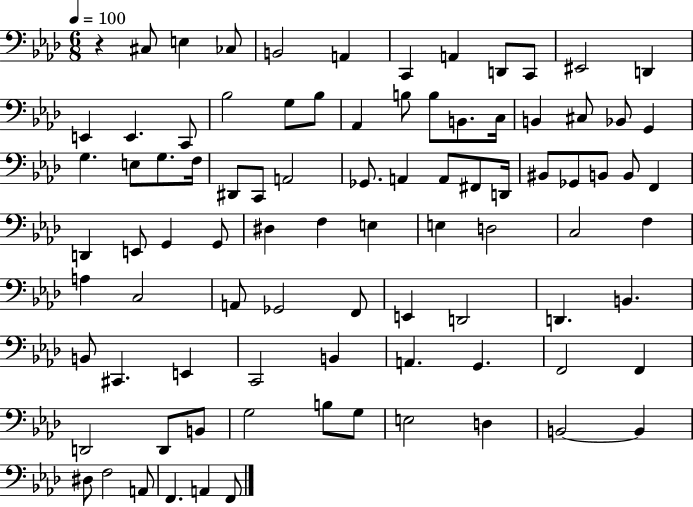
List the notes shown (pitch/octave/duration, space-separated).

R/q C#3/e E3/q Cb3/e B2/h A2/q C2/q A2/q D2/e C2/e E#2/h D2/q E2/q E2/q. C2/e Bb3/h G3/e Bb3/e Ab2/q B3/e B3/e B2/e. C3/s B2/q C#3/e Bb2/e G2/q G3/q. E3/e G3/e. F3/s D#2/e C2/e A2/h Gb2/e. A2/q A2/e F#2/e D2/s B#2/e Gb2/e B2/e B2/e F2/q D2/q E2/e G2/q G2/e D#3/q F3/q E3/q E3/q D3/h C3/h F3/q A3/q C3/h A2/e Gb2/h F2/e E2/q D2/h D2/q. B2/q. B2/e C#2/q. E2/q C2/h B2/q A2/q. G2/q. F2/h F2/q D2/h D2/e B2/e G3/h B3/e G3/e E3/h D3/q B2/h B2/q D#3/e F3/h A2/e F2/q. A2/q F2/e